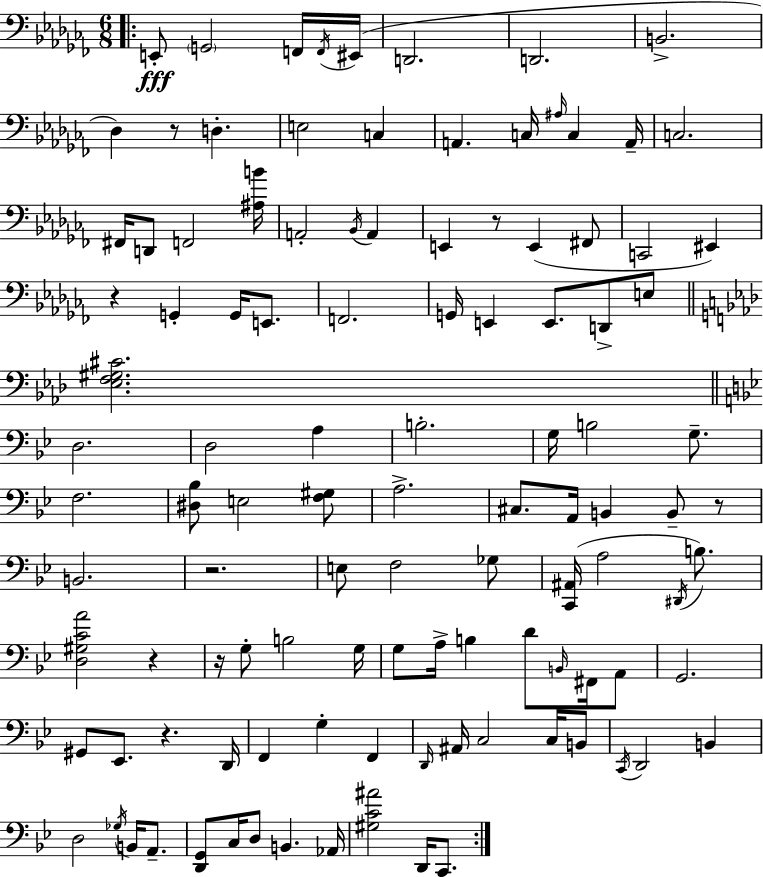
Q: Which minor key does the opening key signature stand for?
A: Ab minor